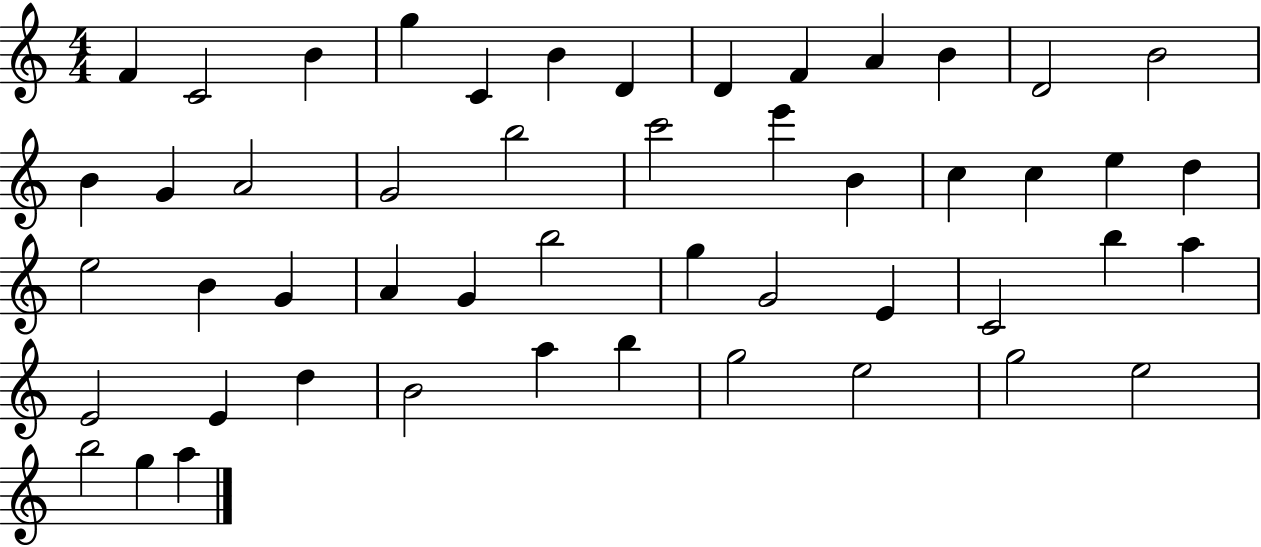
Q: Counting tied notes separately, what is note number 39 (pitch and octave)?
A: E4